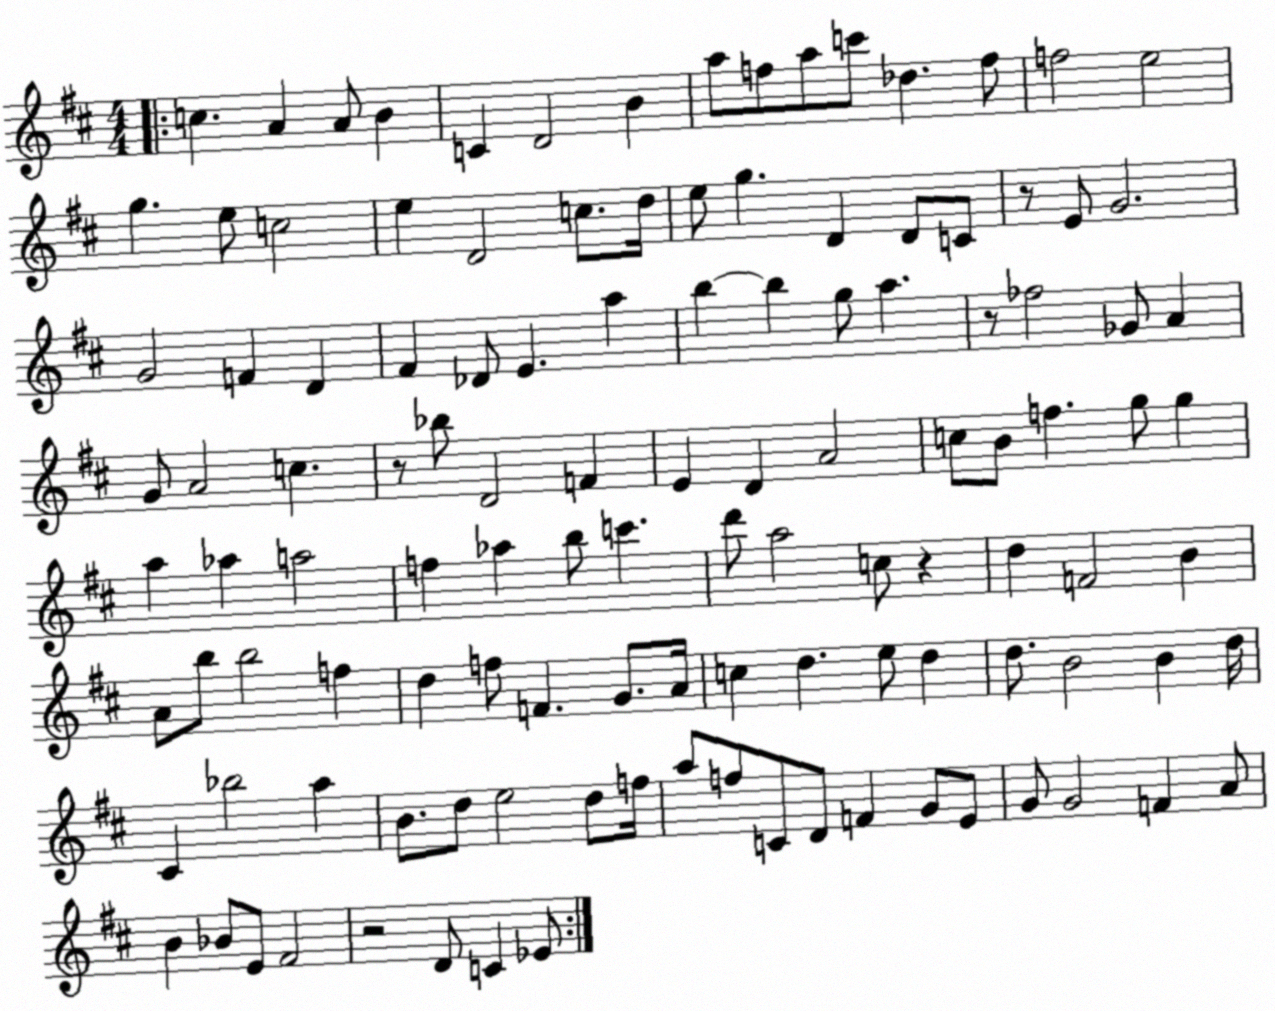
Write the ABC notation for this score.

X:1
T:
M:4/4
L:1/8
K:D
|: =c3 A2 A B2 | =C2 D4 B2 | a =f a =c' _d3 =f | =f4 e4 |
g3 e =c4 | e2 D4 =c3/2 d/2 | e g3 D2 D =C | z E G6 |
G4 =F2 D2 | F2 _D E3 a2 | b2- b2 g a3 | z _f4 _G A2 |
G A4 =c3 | z _b D4 =F2 | E2 D2 A4 | =c B =f3 g g2 |
a2 _a2 =a4 | =f2 _a2 b =c'3 | d' a4 =c z2 | d2 =F4 B2 |
A b b4 =f2 | d2 =f =F3 G3/2 A/2 | =c2 d3 e d2 | d3/2 B4 B2 d/2 |
C2 _b4 a2 | B3/2 d e4 d =f/2 | a =f =C D =F2 G E | G G4 =F2 A |
B2 _B E F4 | z4 D =C2 _E :|